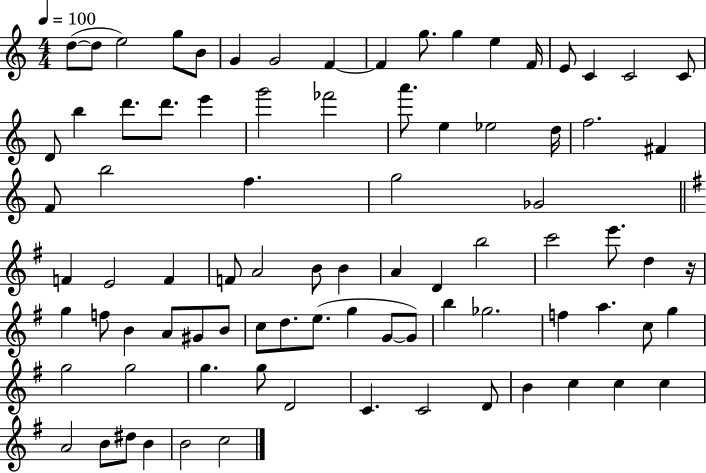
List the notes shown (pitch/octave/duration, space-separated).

D5/e D5/e E5/h G5/e B4/e G4/q G4/h F4/q F4/q G5/e. G5/q E5/q F4/s E4/e C4/q C4/h C4/e D4/e B5/q D6/e. D6/e. E6/q G6/h Fb6/h A6/e. E5/q Eb5/h D5/s F5/h. F#4/q F4/e B5/h F5/q. G5/h Gb4/h F4/q E4/h F4/q F4/e A4/h B4/e B4/q A4/q D4/q B5/h C6/h E6/e. D5/q R/s G5/q F5/e B4/q A4/e G#4/e B4/e C5/e D5/e. E5/e. G5/q G4/e G4/e B5/q Gb5/h. F5/q A5/q. C5/e G5/q G5/h G5/h G5/q. G5/e D4/h C4/q. C4/h D4/e B4/q C5/q C5/q C5/q A4/h B4/e D#5/e B4/q B4/h C5/h